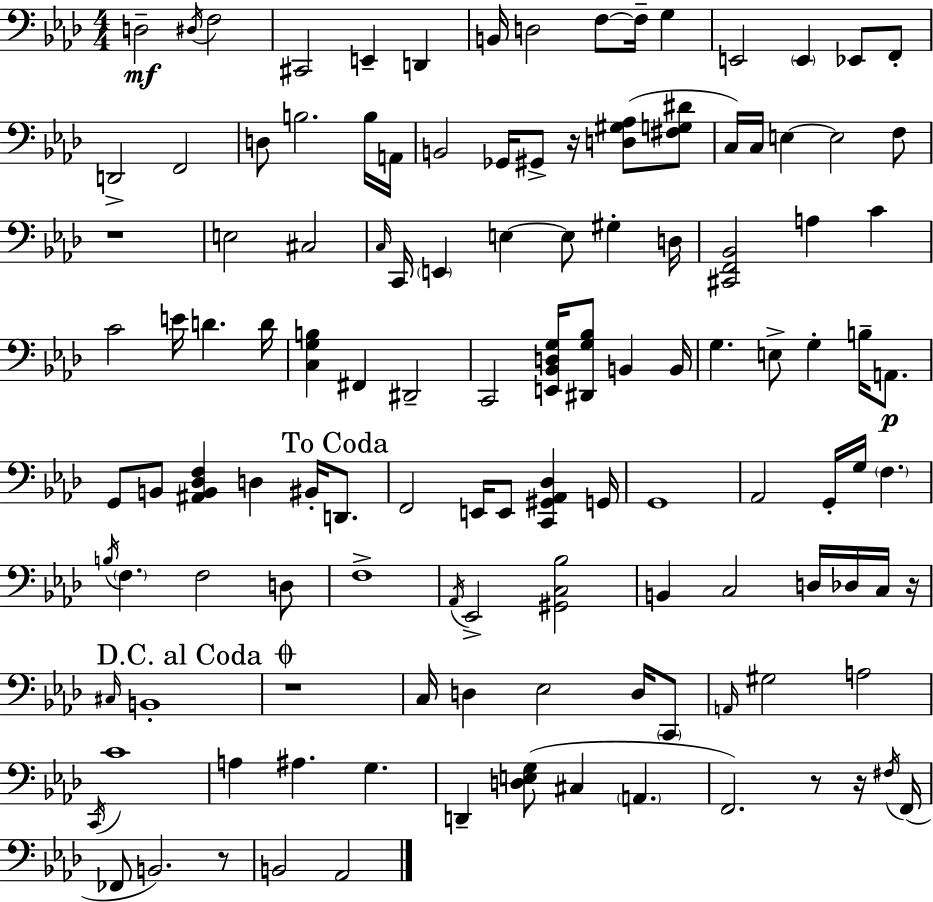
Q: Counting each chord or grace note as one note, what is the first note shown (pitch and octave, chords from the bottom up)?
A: D3